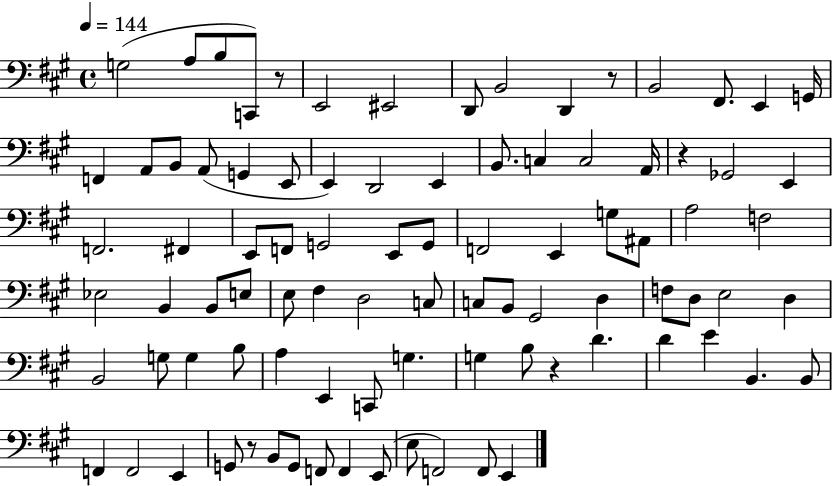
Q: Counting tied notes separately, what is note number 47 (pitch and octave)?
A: F#3